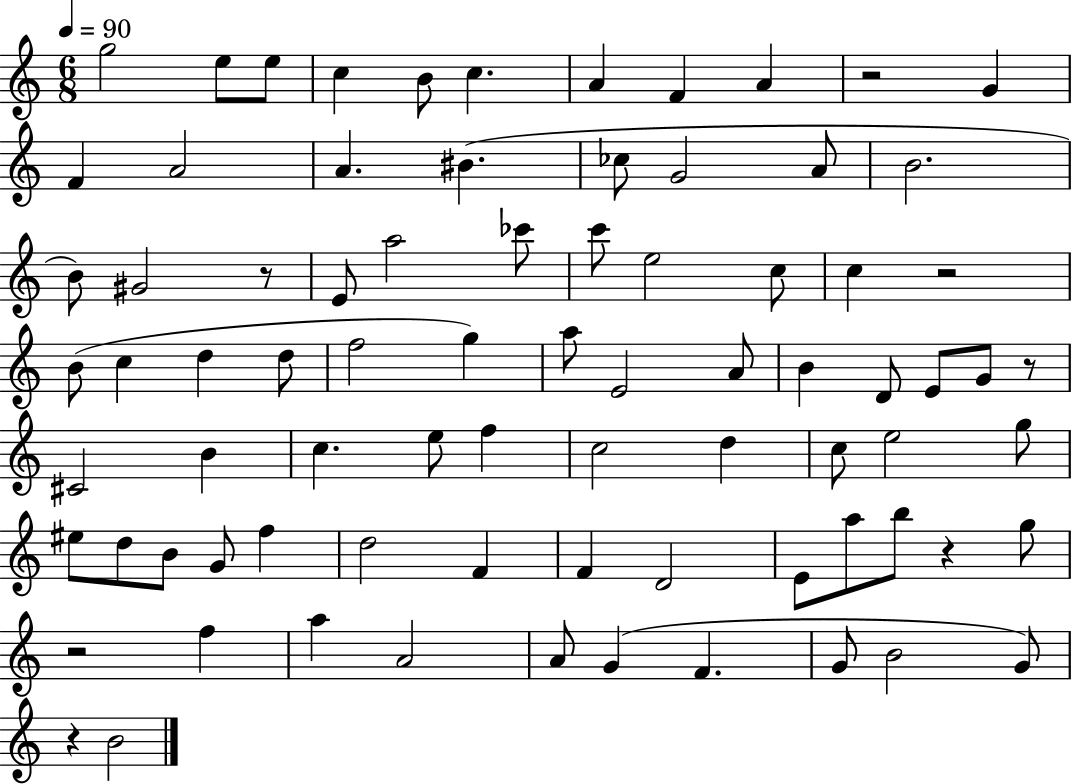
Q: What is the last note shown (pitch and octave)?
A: B4